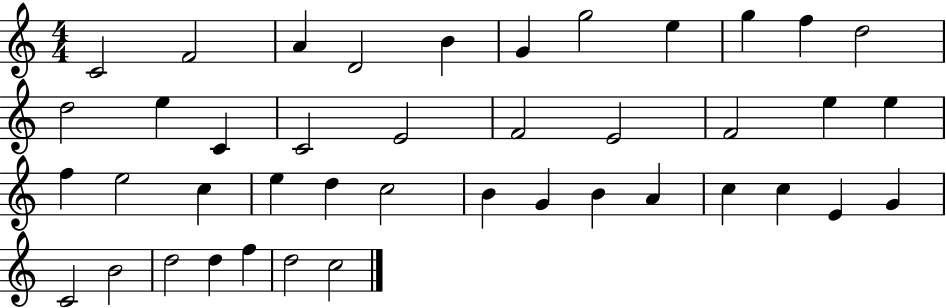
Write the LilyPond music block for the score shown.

{
  \clef treble
  \numericTimeSignature
  \time 4/4
  \key c \major
  c'2 f'2 | a'4 d'2 b'4 | g'4 g''2 e''4 | g''4 f''4 d''2 | \break d''2 e''4 c'4 | c'2 e'2 | f'2 e'2 | f'2 e''4 e''4 | \break f''4 e''2 c''4 | e''4 d''4 c''2 | b'4 g'4 b'4 a'4 | c''4 c''4 e'4 g'4 | \break c'2 b'2 | d''2 d''4 f''4 | d''2 c''2 | \bar "|."
}